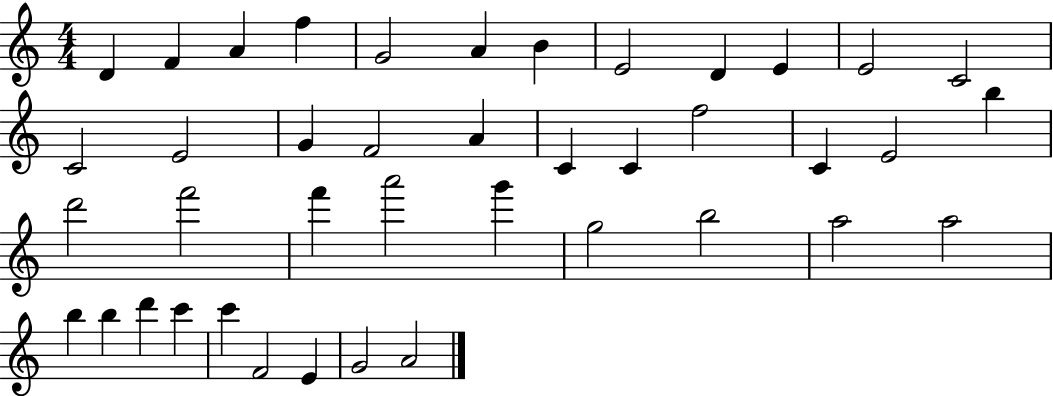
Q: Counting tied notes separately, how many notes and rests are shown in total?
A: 41